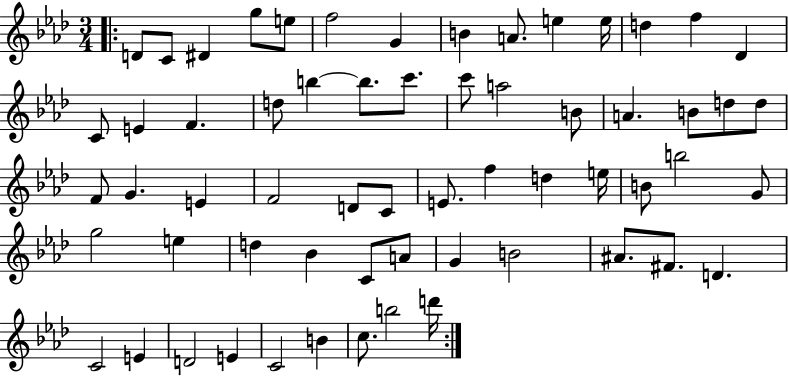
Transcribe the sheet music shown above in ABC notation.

X:1
T:
M:3/4
L:1/8
K:Ab
|: =D C ^D2 g =e | f4 G2 | =B2 =A3/2 =e2 =e/2 | =d2 f2 _D2 |
C =E2 F3 | =d =b2- =b3/2 c'3/2 | c' =a4 =B | =A3 =B =d =d |
F G3 =E2 | F4 =D C | =E3/2 f2 =d2 =e/2 | =B =b4 G |
g4 =e2 | =d2 B2 C =A | G2 =B4 | ^A3/2 ^F3/2 =D3 |
C4 =E2 | =D4 =E2 | C4 =B2 | c3/2 =b4 =d'/2 :|